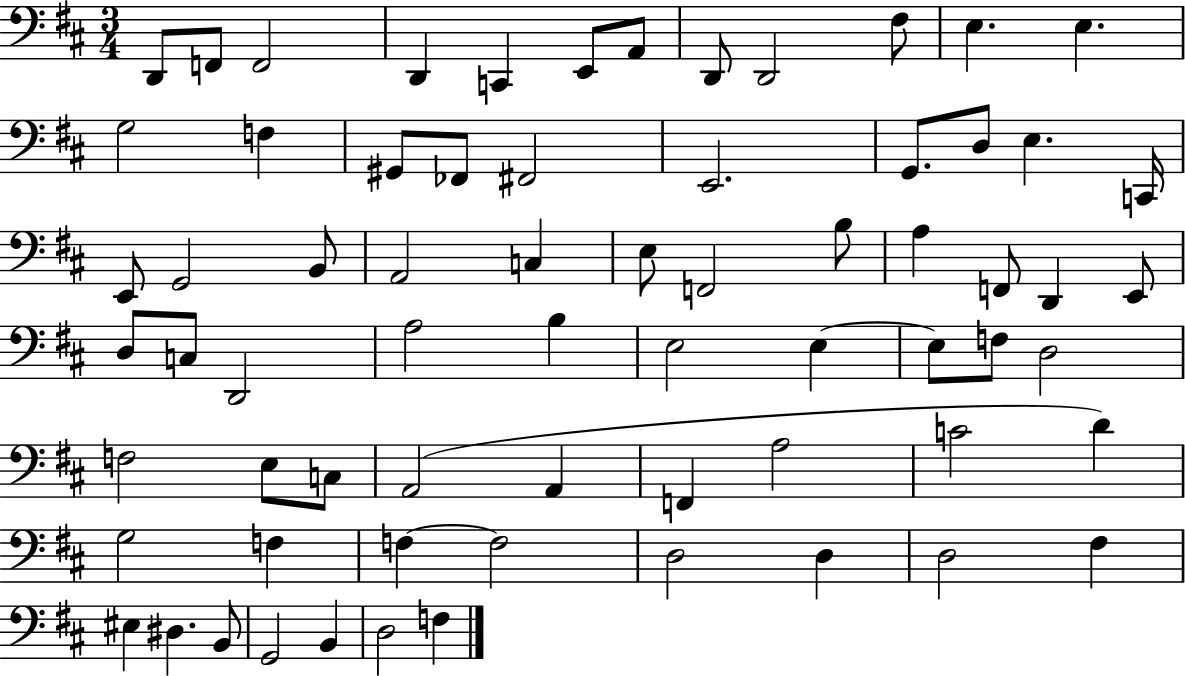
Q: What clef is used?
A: bass